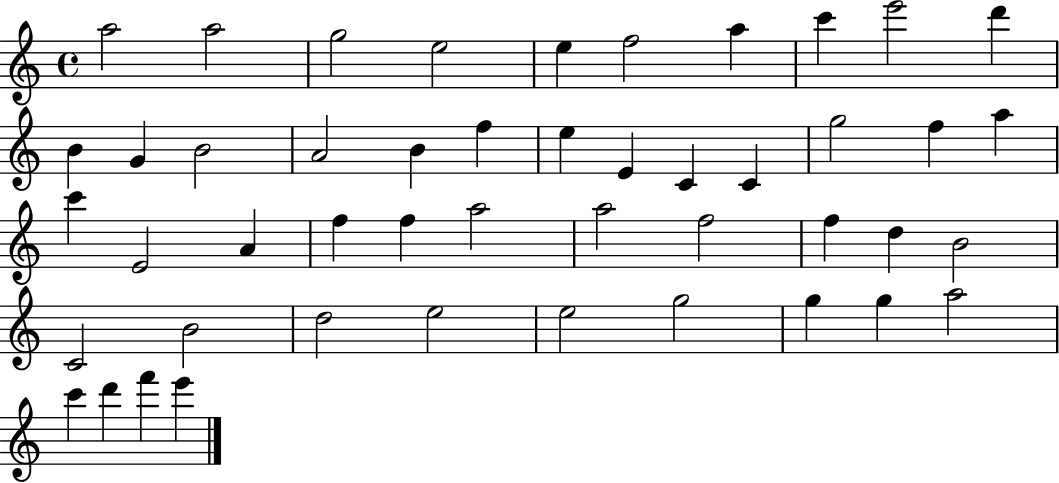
A5/h A5/h G5/h E5/h E5/q F5/h A5/q C6/q E6/h D6/q B4/q G4/q B4/h A4/h B4/q F5/q E5/q E4/q C4/q C4/q G5/h F5/q A5/q C6/q E4/h A4/q F5/q F5/q A5/h A5/h F5/h F5/q D5/q B4/h C4/h B4/h D5/h E5/h E5/h G5/h G5/q G5/q A5/h C6/q D6/q F6/q E6/q